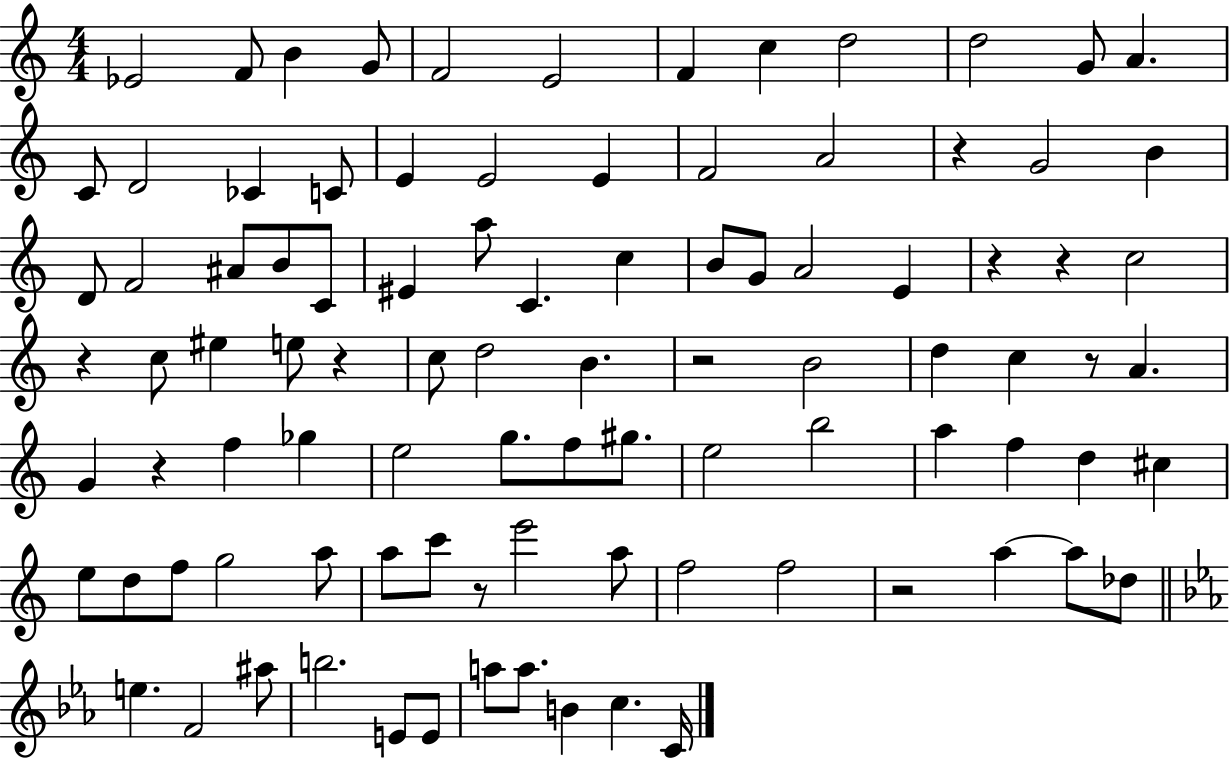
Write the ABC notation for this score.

X:1
T:
M:4/4
L:1/8
K:C
_E4 F B2 G | F4 E4 | F2 c2 d4 | d4 G A3 |
C D4 _C2 =C | E2 E4 E2 | F4 A4 | z2 G4 B2 |
D F4 ^A B C | ^E2 a C3 c2 | B G A4 E2 | z2 z2 c4 |
z2 c ^e2 =e z2 | c d4 B3 | z4 B4 | d2 c2 z A3 |
G2 z2 f2 _g2 | e4 g3/2 f ^g3/2 | e4 b4 | a2 f2 d2 ^c2 |
e d f g4 a | a c' z e'4 a | f4 f4 | z4 a2- a _d ||
K:Cm
=e3 F4 ^a | =b6 =E =E | =a =a3/2 =B2 c3 C/2 |]